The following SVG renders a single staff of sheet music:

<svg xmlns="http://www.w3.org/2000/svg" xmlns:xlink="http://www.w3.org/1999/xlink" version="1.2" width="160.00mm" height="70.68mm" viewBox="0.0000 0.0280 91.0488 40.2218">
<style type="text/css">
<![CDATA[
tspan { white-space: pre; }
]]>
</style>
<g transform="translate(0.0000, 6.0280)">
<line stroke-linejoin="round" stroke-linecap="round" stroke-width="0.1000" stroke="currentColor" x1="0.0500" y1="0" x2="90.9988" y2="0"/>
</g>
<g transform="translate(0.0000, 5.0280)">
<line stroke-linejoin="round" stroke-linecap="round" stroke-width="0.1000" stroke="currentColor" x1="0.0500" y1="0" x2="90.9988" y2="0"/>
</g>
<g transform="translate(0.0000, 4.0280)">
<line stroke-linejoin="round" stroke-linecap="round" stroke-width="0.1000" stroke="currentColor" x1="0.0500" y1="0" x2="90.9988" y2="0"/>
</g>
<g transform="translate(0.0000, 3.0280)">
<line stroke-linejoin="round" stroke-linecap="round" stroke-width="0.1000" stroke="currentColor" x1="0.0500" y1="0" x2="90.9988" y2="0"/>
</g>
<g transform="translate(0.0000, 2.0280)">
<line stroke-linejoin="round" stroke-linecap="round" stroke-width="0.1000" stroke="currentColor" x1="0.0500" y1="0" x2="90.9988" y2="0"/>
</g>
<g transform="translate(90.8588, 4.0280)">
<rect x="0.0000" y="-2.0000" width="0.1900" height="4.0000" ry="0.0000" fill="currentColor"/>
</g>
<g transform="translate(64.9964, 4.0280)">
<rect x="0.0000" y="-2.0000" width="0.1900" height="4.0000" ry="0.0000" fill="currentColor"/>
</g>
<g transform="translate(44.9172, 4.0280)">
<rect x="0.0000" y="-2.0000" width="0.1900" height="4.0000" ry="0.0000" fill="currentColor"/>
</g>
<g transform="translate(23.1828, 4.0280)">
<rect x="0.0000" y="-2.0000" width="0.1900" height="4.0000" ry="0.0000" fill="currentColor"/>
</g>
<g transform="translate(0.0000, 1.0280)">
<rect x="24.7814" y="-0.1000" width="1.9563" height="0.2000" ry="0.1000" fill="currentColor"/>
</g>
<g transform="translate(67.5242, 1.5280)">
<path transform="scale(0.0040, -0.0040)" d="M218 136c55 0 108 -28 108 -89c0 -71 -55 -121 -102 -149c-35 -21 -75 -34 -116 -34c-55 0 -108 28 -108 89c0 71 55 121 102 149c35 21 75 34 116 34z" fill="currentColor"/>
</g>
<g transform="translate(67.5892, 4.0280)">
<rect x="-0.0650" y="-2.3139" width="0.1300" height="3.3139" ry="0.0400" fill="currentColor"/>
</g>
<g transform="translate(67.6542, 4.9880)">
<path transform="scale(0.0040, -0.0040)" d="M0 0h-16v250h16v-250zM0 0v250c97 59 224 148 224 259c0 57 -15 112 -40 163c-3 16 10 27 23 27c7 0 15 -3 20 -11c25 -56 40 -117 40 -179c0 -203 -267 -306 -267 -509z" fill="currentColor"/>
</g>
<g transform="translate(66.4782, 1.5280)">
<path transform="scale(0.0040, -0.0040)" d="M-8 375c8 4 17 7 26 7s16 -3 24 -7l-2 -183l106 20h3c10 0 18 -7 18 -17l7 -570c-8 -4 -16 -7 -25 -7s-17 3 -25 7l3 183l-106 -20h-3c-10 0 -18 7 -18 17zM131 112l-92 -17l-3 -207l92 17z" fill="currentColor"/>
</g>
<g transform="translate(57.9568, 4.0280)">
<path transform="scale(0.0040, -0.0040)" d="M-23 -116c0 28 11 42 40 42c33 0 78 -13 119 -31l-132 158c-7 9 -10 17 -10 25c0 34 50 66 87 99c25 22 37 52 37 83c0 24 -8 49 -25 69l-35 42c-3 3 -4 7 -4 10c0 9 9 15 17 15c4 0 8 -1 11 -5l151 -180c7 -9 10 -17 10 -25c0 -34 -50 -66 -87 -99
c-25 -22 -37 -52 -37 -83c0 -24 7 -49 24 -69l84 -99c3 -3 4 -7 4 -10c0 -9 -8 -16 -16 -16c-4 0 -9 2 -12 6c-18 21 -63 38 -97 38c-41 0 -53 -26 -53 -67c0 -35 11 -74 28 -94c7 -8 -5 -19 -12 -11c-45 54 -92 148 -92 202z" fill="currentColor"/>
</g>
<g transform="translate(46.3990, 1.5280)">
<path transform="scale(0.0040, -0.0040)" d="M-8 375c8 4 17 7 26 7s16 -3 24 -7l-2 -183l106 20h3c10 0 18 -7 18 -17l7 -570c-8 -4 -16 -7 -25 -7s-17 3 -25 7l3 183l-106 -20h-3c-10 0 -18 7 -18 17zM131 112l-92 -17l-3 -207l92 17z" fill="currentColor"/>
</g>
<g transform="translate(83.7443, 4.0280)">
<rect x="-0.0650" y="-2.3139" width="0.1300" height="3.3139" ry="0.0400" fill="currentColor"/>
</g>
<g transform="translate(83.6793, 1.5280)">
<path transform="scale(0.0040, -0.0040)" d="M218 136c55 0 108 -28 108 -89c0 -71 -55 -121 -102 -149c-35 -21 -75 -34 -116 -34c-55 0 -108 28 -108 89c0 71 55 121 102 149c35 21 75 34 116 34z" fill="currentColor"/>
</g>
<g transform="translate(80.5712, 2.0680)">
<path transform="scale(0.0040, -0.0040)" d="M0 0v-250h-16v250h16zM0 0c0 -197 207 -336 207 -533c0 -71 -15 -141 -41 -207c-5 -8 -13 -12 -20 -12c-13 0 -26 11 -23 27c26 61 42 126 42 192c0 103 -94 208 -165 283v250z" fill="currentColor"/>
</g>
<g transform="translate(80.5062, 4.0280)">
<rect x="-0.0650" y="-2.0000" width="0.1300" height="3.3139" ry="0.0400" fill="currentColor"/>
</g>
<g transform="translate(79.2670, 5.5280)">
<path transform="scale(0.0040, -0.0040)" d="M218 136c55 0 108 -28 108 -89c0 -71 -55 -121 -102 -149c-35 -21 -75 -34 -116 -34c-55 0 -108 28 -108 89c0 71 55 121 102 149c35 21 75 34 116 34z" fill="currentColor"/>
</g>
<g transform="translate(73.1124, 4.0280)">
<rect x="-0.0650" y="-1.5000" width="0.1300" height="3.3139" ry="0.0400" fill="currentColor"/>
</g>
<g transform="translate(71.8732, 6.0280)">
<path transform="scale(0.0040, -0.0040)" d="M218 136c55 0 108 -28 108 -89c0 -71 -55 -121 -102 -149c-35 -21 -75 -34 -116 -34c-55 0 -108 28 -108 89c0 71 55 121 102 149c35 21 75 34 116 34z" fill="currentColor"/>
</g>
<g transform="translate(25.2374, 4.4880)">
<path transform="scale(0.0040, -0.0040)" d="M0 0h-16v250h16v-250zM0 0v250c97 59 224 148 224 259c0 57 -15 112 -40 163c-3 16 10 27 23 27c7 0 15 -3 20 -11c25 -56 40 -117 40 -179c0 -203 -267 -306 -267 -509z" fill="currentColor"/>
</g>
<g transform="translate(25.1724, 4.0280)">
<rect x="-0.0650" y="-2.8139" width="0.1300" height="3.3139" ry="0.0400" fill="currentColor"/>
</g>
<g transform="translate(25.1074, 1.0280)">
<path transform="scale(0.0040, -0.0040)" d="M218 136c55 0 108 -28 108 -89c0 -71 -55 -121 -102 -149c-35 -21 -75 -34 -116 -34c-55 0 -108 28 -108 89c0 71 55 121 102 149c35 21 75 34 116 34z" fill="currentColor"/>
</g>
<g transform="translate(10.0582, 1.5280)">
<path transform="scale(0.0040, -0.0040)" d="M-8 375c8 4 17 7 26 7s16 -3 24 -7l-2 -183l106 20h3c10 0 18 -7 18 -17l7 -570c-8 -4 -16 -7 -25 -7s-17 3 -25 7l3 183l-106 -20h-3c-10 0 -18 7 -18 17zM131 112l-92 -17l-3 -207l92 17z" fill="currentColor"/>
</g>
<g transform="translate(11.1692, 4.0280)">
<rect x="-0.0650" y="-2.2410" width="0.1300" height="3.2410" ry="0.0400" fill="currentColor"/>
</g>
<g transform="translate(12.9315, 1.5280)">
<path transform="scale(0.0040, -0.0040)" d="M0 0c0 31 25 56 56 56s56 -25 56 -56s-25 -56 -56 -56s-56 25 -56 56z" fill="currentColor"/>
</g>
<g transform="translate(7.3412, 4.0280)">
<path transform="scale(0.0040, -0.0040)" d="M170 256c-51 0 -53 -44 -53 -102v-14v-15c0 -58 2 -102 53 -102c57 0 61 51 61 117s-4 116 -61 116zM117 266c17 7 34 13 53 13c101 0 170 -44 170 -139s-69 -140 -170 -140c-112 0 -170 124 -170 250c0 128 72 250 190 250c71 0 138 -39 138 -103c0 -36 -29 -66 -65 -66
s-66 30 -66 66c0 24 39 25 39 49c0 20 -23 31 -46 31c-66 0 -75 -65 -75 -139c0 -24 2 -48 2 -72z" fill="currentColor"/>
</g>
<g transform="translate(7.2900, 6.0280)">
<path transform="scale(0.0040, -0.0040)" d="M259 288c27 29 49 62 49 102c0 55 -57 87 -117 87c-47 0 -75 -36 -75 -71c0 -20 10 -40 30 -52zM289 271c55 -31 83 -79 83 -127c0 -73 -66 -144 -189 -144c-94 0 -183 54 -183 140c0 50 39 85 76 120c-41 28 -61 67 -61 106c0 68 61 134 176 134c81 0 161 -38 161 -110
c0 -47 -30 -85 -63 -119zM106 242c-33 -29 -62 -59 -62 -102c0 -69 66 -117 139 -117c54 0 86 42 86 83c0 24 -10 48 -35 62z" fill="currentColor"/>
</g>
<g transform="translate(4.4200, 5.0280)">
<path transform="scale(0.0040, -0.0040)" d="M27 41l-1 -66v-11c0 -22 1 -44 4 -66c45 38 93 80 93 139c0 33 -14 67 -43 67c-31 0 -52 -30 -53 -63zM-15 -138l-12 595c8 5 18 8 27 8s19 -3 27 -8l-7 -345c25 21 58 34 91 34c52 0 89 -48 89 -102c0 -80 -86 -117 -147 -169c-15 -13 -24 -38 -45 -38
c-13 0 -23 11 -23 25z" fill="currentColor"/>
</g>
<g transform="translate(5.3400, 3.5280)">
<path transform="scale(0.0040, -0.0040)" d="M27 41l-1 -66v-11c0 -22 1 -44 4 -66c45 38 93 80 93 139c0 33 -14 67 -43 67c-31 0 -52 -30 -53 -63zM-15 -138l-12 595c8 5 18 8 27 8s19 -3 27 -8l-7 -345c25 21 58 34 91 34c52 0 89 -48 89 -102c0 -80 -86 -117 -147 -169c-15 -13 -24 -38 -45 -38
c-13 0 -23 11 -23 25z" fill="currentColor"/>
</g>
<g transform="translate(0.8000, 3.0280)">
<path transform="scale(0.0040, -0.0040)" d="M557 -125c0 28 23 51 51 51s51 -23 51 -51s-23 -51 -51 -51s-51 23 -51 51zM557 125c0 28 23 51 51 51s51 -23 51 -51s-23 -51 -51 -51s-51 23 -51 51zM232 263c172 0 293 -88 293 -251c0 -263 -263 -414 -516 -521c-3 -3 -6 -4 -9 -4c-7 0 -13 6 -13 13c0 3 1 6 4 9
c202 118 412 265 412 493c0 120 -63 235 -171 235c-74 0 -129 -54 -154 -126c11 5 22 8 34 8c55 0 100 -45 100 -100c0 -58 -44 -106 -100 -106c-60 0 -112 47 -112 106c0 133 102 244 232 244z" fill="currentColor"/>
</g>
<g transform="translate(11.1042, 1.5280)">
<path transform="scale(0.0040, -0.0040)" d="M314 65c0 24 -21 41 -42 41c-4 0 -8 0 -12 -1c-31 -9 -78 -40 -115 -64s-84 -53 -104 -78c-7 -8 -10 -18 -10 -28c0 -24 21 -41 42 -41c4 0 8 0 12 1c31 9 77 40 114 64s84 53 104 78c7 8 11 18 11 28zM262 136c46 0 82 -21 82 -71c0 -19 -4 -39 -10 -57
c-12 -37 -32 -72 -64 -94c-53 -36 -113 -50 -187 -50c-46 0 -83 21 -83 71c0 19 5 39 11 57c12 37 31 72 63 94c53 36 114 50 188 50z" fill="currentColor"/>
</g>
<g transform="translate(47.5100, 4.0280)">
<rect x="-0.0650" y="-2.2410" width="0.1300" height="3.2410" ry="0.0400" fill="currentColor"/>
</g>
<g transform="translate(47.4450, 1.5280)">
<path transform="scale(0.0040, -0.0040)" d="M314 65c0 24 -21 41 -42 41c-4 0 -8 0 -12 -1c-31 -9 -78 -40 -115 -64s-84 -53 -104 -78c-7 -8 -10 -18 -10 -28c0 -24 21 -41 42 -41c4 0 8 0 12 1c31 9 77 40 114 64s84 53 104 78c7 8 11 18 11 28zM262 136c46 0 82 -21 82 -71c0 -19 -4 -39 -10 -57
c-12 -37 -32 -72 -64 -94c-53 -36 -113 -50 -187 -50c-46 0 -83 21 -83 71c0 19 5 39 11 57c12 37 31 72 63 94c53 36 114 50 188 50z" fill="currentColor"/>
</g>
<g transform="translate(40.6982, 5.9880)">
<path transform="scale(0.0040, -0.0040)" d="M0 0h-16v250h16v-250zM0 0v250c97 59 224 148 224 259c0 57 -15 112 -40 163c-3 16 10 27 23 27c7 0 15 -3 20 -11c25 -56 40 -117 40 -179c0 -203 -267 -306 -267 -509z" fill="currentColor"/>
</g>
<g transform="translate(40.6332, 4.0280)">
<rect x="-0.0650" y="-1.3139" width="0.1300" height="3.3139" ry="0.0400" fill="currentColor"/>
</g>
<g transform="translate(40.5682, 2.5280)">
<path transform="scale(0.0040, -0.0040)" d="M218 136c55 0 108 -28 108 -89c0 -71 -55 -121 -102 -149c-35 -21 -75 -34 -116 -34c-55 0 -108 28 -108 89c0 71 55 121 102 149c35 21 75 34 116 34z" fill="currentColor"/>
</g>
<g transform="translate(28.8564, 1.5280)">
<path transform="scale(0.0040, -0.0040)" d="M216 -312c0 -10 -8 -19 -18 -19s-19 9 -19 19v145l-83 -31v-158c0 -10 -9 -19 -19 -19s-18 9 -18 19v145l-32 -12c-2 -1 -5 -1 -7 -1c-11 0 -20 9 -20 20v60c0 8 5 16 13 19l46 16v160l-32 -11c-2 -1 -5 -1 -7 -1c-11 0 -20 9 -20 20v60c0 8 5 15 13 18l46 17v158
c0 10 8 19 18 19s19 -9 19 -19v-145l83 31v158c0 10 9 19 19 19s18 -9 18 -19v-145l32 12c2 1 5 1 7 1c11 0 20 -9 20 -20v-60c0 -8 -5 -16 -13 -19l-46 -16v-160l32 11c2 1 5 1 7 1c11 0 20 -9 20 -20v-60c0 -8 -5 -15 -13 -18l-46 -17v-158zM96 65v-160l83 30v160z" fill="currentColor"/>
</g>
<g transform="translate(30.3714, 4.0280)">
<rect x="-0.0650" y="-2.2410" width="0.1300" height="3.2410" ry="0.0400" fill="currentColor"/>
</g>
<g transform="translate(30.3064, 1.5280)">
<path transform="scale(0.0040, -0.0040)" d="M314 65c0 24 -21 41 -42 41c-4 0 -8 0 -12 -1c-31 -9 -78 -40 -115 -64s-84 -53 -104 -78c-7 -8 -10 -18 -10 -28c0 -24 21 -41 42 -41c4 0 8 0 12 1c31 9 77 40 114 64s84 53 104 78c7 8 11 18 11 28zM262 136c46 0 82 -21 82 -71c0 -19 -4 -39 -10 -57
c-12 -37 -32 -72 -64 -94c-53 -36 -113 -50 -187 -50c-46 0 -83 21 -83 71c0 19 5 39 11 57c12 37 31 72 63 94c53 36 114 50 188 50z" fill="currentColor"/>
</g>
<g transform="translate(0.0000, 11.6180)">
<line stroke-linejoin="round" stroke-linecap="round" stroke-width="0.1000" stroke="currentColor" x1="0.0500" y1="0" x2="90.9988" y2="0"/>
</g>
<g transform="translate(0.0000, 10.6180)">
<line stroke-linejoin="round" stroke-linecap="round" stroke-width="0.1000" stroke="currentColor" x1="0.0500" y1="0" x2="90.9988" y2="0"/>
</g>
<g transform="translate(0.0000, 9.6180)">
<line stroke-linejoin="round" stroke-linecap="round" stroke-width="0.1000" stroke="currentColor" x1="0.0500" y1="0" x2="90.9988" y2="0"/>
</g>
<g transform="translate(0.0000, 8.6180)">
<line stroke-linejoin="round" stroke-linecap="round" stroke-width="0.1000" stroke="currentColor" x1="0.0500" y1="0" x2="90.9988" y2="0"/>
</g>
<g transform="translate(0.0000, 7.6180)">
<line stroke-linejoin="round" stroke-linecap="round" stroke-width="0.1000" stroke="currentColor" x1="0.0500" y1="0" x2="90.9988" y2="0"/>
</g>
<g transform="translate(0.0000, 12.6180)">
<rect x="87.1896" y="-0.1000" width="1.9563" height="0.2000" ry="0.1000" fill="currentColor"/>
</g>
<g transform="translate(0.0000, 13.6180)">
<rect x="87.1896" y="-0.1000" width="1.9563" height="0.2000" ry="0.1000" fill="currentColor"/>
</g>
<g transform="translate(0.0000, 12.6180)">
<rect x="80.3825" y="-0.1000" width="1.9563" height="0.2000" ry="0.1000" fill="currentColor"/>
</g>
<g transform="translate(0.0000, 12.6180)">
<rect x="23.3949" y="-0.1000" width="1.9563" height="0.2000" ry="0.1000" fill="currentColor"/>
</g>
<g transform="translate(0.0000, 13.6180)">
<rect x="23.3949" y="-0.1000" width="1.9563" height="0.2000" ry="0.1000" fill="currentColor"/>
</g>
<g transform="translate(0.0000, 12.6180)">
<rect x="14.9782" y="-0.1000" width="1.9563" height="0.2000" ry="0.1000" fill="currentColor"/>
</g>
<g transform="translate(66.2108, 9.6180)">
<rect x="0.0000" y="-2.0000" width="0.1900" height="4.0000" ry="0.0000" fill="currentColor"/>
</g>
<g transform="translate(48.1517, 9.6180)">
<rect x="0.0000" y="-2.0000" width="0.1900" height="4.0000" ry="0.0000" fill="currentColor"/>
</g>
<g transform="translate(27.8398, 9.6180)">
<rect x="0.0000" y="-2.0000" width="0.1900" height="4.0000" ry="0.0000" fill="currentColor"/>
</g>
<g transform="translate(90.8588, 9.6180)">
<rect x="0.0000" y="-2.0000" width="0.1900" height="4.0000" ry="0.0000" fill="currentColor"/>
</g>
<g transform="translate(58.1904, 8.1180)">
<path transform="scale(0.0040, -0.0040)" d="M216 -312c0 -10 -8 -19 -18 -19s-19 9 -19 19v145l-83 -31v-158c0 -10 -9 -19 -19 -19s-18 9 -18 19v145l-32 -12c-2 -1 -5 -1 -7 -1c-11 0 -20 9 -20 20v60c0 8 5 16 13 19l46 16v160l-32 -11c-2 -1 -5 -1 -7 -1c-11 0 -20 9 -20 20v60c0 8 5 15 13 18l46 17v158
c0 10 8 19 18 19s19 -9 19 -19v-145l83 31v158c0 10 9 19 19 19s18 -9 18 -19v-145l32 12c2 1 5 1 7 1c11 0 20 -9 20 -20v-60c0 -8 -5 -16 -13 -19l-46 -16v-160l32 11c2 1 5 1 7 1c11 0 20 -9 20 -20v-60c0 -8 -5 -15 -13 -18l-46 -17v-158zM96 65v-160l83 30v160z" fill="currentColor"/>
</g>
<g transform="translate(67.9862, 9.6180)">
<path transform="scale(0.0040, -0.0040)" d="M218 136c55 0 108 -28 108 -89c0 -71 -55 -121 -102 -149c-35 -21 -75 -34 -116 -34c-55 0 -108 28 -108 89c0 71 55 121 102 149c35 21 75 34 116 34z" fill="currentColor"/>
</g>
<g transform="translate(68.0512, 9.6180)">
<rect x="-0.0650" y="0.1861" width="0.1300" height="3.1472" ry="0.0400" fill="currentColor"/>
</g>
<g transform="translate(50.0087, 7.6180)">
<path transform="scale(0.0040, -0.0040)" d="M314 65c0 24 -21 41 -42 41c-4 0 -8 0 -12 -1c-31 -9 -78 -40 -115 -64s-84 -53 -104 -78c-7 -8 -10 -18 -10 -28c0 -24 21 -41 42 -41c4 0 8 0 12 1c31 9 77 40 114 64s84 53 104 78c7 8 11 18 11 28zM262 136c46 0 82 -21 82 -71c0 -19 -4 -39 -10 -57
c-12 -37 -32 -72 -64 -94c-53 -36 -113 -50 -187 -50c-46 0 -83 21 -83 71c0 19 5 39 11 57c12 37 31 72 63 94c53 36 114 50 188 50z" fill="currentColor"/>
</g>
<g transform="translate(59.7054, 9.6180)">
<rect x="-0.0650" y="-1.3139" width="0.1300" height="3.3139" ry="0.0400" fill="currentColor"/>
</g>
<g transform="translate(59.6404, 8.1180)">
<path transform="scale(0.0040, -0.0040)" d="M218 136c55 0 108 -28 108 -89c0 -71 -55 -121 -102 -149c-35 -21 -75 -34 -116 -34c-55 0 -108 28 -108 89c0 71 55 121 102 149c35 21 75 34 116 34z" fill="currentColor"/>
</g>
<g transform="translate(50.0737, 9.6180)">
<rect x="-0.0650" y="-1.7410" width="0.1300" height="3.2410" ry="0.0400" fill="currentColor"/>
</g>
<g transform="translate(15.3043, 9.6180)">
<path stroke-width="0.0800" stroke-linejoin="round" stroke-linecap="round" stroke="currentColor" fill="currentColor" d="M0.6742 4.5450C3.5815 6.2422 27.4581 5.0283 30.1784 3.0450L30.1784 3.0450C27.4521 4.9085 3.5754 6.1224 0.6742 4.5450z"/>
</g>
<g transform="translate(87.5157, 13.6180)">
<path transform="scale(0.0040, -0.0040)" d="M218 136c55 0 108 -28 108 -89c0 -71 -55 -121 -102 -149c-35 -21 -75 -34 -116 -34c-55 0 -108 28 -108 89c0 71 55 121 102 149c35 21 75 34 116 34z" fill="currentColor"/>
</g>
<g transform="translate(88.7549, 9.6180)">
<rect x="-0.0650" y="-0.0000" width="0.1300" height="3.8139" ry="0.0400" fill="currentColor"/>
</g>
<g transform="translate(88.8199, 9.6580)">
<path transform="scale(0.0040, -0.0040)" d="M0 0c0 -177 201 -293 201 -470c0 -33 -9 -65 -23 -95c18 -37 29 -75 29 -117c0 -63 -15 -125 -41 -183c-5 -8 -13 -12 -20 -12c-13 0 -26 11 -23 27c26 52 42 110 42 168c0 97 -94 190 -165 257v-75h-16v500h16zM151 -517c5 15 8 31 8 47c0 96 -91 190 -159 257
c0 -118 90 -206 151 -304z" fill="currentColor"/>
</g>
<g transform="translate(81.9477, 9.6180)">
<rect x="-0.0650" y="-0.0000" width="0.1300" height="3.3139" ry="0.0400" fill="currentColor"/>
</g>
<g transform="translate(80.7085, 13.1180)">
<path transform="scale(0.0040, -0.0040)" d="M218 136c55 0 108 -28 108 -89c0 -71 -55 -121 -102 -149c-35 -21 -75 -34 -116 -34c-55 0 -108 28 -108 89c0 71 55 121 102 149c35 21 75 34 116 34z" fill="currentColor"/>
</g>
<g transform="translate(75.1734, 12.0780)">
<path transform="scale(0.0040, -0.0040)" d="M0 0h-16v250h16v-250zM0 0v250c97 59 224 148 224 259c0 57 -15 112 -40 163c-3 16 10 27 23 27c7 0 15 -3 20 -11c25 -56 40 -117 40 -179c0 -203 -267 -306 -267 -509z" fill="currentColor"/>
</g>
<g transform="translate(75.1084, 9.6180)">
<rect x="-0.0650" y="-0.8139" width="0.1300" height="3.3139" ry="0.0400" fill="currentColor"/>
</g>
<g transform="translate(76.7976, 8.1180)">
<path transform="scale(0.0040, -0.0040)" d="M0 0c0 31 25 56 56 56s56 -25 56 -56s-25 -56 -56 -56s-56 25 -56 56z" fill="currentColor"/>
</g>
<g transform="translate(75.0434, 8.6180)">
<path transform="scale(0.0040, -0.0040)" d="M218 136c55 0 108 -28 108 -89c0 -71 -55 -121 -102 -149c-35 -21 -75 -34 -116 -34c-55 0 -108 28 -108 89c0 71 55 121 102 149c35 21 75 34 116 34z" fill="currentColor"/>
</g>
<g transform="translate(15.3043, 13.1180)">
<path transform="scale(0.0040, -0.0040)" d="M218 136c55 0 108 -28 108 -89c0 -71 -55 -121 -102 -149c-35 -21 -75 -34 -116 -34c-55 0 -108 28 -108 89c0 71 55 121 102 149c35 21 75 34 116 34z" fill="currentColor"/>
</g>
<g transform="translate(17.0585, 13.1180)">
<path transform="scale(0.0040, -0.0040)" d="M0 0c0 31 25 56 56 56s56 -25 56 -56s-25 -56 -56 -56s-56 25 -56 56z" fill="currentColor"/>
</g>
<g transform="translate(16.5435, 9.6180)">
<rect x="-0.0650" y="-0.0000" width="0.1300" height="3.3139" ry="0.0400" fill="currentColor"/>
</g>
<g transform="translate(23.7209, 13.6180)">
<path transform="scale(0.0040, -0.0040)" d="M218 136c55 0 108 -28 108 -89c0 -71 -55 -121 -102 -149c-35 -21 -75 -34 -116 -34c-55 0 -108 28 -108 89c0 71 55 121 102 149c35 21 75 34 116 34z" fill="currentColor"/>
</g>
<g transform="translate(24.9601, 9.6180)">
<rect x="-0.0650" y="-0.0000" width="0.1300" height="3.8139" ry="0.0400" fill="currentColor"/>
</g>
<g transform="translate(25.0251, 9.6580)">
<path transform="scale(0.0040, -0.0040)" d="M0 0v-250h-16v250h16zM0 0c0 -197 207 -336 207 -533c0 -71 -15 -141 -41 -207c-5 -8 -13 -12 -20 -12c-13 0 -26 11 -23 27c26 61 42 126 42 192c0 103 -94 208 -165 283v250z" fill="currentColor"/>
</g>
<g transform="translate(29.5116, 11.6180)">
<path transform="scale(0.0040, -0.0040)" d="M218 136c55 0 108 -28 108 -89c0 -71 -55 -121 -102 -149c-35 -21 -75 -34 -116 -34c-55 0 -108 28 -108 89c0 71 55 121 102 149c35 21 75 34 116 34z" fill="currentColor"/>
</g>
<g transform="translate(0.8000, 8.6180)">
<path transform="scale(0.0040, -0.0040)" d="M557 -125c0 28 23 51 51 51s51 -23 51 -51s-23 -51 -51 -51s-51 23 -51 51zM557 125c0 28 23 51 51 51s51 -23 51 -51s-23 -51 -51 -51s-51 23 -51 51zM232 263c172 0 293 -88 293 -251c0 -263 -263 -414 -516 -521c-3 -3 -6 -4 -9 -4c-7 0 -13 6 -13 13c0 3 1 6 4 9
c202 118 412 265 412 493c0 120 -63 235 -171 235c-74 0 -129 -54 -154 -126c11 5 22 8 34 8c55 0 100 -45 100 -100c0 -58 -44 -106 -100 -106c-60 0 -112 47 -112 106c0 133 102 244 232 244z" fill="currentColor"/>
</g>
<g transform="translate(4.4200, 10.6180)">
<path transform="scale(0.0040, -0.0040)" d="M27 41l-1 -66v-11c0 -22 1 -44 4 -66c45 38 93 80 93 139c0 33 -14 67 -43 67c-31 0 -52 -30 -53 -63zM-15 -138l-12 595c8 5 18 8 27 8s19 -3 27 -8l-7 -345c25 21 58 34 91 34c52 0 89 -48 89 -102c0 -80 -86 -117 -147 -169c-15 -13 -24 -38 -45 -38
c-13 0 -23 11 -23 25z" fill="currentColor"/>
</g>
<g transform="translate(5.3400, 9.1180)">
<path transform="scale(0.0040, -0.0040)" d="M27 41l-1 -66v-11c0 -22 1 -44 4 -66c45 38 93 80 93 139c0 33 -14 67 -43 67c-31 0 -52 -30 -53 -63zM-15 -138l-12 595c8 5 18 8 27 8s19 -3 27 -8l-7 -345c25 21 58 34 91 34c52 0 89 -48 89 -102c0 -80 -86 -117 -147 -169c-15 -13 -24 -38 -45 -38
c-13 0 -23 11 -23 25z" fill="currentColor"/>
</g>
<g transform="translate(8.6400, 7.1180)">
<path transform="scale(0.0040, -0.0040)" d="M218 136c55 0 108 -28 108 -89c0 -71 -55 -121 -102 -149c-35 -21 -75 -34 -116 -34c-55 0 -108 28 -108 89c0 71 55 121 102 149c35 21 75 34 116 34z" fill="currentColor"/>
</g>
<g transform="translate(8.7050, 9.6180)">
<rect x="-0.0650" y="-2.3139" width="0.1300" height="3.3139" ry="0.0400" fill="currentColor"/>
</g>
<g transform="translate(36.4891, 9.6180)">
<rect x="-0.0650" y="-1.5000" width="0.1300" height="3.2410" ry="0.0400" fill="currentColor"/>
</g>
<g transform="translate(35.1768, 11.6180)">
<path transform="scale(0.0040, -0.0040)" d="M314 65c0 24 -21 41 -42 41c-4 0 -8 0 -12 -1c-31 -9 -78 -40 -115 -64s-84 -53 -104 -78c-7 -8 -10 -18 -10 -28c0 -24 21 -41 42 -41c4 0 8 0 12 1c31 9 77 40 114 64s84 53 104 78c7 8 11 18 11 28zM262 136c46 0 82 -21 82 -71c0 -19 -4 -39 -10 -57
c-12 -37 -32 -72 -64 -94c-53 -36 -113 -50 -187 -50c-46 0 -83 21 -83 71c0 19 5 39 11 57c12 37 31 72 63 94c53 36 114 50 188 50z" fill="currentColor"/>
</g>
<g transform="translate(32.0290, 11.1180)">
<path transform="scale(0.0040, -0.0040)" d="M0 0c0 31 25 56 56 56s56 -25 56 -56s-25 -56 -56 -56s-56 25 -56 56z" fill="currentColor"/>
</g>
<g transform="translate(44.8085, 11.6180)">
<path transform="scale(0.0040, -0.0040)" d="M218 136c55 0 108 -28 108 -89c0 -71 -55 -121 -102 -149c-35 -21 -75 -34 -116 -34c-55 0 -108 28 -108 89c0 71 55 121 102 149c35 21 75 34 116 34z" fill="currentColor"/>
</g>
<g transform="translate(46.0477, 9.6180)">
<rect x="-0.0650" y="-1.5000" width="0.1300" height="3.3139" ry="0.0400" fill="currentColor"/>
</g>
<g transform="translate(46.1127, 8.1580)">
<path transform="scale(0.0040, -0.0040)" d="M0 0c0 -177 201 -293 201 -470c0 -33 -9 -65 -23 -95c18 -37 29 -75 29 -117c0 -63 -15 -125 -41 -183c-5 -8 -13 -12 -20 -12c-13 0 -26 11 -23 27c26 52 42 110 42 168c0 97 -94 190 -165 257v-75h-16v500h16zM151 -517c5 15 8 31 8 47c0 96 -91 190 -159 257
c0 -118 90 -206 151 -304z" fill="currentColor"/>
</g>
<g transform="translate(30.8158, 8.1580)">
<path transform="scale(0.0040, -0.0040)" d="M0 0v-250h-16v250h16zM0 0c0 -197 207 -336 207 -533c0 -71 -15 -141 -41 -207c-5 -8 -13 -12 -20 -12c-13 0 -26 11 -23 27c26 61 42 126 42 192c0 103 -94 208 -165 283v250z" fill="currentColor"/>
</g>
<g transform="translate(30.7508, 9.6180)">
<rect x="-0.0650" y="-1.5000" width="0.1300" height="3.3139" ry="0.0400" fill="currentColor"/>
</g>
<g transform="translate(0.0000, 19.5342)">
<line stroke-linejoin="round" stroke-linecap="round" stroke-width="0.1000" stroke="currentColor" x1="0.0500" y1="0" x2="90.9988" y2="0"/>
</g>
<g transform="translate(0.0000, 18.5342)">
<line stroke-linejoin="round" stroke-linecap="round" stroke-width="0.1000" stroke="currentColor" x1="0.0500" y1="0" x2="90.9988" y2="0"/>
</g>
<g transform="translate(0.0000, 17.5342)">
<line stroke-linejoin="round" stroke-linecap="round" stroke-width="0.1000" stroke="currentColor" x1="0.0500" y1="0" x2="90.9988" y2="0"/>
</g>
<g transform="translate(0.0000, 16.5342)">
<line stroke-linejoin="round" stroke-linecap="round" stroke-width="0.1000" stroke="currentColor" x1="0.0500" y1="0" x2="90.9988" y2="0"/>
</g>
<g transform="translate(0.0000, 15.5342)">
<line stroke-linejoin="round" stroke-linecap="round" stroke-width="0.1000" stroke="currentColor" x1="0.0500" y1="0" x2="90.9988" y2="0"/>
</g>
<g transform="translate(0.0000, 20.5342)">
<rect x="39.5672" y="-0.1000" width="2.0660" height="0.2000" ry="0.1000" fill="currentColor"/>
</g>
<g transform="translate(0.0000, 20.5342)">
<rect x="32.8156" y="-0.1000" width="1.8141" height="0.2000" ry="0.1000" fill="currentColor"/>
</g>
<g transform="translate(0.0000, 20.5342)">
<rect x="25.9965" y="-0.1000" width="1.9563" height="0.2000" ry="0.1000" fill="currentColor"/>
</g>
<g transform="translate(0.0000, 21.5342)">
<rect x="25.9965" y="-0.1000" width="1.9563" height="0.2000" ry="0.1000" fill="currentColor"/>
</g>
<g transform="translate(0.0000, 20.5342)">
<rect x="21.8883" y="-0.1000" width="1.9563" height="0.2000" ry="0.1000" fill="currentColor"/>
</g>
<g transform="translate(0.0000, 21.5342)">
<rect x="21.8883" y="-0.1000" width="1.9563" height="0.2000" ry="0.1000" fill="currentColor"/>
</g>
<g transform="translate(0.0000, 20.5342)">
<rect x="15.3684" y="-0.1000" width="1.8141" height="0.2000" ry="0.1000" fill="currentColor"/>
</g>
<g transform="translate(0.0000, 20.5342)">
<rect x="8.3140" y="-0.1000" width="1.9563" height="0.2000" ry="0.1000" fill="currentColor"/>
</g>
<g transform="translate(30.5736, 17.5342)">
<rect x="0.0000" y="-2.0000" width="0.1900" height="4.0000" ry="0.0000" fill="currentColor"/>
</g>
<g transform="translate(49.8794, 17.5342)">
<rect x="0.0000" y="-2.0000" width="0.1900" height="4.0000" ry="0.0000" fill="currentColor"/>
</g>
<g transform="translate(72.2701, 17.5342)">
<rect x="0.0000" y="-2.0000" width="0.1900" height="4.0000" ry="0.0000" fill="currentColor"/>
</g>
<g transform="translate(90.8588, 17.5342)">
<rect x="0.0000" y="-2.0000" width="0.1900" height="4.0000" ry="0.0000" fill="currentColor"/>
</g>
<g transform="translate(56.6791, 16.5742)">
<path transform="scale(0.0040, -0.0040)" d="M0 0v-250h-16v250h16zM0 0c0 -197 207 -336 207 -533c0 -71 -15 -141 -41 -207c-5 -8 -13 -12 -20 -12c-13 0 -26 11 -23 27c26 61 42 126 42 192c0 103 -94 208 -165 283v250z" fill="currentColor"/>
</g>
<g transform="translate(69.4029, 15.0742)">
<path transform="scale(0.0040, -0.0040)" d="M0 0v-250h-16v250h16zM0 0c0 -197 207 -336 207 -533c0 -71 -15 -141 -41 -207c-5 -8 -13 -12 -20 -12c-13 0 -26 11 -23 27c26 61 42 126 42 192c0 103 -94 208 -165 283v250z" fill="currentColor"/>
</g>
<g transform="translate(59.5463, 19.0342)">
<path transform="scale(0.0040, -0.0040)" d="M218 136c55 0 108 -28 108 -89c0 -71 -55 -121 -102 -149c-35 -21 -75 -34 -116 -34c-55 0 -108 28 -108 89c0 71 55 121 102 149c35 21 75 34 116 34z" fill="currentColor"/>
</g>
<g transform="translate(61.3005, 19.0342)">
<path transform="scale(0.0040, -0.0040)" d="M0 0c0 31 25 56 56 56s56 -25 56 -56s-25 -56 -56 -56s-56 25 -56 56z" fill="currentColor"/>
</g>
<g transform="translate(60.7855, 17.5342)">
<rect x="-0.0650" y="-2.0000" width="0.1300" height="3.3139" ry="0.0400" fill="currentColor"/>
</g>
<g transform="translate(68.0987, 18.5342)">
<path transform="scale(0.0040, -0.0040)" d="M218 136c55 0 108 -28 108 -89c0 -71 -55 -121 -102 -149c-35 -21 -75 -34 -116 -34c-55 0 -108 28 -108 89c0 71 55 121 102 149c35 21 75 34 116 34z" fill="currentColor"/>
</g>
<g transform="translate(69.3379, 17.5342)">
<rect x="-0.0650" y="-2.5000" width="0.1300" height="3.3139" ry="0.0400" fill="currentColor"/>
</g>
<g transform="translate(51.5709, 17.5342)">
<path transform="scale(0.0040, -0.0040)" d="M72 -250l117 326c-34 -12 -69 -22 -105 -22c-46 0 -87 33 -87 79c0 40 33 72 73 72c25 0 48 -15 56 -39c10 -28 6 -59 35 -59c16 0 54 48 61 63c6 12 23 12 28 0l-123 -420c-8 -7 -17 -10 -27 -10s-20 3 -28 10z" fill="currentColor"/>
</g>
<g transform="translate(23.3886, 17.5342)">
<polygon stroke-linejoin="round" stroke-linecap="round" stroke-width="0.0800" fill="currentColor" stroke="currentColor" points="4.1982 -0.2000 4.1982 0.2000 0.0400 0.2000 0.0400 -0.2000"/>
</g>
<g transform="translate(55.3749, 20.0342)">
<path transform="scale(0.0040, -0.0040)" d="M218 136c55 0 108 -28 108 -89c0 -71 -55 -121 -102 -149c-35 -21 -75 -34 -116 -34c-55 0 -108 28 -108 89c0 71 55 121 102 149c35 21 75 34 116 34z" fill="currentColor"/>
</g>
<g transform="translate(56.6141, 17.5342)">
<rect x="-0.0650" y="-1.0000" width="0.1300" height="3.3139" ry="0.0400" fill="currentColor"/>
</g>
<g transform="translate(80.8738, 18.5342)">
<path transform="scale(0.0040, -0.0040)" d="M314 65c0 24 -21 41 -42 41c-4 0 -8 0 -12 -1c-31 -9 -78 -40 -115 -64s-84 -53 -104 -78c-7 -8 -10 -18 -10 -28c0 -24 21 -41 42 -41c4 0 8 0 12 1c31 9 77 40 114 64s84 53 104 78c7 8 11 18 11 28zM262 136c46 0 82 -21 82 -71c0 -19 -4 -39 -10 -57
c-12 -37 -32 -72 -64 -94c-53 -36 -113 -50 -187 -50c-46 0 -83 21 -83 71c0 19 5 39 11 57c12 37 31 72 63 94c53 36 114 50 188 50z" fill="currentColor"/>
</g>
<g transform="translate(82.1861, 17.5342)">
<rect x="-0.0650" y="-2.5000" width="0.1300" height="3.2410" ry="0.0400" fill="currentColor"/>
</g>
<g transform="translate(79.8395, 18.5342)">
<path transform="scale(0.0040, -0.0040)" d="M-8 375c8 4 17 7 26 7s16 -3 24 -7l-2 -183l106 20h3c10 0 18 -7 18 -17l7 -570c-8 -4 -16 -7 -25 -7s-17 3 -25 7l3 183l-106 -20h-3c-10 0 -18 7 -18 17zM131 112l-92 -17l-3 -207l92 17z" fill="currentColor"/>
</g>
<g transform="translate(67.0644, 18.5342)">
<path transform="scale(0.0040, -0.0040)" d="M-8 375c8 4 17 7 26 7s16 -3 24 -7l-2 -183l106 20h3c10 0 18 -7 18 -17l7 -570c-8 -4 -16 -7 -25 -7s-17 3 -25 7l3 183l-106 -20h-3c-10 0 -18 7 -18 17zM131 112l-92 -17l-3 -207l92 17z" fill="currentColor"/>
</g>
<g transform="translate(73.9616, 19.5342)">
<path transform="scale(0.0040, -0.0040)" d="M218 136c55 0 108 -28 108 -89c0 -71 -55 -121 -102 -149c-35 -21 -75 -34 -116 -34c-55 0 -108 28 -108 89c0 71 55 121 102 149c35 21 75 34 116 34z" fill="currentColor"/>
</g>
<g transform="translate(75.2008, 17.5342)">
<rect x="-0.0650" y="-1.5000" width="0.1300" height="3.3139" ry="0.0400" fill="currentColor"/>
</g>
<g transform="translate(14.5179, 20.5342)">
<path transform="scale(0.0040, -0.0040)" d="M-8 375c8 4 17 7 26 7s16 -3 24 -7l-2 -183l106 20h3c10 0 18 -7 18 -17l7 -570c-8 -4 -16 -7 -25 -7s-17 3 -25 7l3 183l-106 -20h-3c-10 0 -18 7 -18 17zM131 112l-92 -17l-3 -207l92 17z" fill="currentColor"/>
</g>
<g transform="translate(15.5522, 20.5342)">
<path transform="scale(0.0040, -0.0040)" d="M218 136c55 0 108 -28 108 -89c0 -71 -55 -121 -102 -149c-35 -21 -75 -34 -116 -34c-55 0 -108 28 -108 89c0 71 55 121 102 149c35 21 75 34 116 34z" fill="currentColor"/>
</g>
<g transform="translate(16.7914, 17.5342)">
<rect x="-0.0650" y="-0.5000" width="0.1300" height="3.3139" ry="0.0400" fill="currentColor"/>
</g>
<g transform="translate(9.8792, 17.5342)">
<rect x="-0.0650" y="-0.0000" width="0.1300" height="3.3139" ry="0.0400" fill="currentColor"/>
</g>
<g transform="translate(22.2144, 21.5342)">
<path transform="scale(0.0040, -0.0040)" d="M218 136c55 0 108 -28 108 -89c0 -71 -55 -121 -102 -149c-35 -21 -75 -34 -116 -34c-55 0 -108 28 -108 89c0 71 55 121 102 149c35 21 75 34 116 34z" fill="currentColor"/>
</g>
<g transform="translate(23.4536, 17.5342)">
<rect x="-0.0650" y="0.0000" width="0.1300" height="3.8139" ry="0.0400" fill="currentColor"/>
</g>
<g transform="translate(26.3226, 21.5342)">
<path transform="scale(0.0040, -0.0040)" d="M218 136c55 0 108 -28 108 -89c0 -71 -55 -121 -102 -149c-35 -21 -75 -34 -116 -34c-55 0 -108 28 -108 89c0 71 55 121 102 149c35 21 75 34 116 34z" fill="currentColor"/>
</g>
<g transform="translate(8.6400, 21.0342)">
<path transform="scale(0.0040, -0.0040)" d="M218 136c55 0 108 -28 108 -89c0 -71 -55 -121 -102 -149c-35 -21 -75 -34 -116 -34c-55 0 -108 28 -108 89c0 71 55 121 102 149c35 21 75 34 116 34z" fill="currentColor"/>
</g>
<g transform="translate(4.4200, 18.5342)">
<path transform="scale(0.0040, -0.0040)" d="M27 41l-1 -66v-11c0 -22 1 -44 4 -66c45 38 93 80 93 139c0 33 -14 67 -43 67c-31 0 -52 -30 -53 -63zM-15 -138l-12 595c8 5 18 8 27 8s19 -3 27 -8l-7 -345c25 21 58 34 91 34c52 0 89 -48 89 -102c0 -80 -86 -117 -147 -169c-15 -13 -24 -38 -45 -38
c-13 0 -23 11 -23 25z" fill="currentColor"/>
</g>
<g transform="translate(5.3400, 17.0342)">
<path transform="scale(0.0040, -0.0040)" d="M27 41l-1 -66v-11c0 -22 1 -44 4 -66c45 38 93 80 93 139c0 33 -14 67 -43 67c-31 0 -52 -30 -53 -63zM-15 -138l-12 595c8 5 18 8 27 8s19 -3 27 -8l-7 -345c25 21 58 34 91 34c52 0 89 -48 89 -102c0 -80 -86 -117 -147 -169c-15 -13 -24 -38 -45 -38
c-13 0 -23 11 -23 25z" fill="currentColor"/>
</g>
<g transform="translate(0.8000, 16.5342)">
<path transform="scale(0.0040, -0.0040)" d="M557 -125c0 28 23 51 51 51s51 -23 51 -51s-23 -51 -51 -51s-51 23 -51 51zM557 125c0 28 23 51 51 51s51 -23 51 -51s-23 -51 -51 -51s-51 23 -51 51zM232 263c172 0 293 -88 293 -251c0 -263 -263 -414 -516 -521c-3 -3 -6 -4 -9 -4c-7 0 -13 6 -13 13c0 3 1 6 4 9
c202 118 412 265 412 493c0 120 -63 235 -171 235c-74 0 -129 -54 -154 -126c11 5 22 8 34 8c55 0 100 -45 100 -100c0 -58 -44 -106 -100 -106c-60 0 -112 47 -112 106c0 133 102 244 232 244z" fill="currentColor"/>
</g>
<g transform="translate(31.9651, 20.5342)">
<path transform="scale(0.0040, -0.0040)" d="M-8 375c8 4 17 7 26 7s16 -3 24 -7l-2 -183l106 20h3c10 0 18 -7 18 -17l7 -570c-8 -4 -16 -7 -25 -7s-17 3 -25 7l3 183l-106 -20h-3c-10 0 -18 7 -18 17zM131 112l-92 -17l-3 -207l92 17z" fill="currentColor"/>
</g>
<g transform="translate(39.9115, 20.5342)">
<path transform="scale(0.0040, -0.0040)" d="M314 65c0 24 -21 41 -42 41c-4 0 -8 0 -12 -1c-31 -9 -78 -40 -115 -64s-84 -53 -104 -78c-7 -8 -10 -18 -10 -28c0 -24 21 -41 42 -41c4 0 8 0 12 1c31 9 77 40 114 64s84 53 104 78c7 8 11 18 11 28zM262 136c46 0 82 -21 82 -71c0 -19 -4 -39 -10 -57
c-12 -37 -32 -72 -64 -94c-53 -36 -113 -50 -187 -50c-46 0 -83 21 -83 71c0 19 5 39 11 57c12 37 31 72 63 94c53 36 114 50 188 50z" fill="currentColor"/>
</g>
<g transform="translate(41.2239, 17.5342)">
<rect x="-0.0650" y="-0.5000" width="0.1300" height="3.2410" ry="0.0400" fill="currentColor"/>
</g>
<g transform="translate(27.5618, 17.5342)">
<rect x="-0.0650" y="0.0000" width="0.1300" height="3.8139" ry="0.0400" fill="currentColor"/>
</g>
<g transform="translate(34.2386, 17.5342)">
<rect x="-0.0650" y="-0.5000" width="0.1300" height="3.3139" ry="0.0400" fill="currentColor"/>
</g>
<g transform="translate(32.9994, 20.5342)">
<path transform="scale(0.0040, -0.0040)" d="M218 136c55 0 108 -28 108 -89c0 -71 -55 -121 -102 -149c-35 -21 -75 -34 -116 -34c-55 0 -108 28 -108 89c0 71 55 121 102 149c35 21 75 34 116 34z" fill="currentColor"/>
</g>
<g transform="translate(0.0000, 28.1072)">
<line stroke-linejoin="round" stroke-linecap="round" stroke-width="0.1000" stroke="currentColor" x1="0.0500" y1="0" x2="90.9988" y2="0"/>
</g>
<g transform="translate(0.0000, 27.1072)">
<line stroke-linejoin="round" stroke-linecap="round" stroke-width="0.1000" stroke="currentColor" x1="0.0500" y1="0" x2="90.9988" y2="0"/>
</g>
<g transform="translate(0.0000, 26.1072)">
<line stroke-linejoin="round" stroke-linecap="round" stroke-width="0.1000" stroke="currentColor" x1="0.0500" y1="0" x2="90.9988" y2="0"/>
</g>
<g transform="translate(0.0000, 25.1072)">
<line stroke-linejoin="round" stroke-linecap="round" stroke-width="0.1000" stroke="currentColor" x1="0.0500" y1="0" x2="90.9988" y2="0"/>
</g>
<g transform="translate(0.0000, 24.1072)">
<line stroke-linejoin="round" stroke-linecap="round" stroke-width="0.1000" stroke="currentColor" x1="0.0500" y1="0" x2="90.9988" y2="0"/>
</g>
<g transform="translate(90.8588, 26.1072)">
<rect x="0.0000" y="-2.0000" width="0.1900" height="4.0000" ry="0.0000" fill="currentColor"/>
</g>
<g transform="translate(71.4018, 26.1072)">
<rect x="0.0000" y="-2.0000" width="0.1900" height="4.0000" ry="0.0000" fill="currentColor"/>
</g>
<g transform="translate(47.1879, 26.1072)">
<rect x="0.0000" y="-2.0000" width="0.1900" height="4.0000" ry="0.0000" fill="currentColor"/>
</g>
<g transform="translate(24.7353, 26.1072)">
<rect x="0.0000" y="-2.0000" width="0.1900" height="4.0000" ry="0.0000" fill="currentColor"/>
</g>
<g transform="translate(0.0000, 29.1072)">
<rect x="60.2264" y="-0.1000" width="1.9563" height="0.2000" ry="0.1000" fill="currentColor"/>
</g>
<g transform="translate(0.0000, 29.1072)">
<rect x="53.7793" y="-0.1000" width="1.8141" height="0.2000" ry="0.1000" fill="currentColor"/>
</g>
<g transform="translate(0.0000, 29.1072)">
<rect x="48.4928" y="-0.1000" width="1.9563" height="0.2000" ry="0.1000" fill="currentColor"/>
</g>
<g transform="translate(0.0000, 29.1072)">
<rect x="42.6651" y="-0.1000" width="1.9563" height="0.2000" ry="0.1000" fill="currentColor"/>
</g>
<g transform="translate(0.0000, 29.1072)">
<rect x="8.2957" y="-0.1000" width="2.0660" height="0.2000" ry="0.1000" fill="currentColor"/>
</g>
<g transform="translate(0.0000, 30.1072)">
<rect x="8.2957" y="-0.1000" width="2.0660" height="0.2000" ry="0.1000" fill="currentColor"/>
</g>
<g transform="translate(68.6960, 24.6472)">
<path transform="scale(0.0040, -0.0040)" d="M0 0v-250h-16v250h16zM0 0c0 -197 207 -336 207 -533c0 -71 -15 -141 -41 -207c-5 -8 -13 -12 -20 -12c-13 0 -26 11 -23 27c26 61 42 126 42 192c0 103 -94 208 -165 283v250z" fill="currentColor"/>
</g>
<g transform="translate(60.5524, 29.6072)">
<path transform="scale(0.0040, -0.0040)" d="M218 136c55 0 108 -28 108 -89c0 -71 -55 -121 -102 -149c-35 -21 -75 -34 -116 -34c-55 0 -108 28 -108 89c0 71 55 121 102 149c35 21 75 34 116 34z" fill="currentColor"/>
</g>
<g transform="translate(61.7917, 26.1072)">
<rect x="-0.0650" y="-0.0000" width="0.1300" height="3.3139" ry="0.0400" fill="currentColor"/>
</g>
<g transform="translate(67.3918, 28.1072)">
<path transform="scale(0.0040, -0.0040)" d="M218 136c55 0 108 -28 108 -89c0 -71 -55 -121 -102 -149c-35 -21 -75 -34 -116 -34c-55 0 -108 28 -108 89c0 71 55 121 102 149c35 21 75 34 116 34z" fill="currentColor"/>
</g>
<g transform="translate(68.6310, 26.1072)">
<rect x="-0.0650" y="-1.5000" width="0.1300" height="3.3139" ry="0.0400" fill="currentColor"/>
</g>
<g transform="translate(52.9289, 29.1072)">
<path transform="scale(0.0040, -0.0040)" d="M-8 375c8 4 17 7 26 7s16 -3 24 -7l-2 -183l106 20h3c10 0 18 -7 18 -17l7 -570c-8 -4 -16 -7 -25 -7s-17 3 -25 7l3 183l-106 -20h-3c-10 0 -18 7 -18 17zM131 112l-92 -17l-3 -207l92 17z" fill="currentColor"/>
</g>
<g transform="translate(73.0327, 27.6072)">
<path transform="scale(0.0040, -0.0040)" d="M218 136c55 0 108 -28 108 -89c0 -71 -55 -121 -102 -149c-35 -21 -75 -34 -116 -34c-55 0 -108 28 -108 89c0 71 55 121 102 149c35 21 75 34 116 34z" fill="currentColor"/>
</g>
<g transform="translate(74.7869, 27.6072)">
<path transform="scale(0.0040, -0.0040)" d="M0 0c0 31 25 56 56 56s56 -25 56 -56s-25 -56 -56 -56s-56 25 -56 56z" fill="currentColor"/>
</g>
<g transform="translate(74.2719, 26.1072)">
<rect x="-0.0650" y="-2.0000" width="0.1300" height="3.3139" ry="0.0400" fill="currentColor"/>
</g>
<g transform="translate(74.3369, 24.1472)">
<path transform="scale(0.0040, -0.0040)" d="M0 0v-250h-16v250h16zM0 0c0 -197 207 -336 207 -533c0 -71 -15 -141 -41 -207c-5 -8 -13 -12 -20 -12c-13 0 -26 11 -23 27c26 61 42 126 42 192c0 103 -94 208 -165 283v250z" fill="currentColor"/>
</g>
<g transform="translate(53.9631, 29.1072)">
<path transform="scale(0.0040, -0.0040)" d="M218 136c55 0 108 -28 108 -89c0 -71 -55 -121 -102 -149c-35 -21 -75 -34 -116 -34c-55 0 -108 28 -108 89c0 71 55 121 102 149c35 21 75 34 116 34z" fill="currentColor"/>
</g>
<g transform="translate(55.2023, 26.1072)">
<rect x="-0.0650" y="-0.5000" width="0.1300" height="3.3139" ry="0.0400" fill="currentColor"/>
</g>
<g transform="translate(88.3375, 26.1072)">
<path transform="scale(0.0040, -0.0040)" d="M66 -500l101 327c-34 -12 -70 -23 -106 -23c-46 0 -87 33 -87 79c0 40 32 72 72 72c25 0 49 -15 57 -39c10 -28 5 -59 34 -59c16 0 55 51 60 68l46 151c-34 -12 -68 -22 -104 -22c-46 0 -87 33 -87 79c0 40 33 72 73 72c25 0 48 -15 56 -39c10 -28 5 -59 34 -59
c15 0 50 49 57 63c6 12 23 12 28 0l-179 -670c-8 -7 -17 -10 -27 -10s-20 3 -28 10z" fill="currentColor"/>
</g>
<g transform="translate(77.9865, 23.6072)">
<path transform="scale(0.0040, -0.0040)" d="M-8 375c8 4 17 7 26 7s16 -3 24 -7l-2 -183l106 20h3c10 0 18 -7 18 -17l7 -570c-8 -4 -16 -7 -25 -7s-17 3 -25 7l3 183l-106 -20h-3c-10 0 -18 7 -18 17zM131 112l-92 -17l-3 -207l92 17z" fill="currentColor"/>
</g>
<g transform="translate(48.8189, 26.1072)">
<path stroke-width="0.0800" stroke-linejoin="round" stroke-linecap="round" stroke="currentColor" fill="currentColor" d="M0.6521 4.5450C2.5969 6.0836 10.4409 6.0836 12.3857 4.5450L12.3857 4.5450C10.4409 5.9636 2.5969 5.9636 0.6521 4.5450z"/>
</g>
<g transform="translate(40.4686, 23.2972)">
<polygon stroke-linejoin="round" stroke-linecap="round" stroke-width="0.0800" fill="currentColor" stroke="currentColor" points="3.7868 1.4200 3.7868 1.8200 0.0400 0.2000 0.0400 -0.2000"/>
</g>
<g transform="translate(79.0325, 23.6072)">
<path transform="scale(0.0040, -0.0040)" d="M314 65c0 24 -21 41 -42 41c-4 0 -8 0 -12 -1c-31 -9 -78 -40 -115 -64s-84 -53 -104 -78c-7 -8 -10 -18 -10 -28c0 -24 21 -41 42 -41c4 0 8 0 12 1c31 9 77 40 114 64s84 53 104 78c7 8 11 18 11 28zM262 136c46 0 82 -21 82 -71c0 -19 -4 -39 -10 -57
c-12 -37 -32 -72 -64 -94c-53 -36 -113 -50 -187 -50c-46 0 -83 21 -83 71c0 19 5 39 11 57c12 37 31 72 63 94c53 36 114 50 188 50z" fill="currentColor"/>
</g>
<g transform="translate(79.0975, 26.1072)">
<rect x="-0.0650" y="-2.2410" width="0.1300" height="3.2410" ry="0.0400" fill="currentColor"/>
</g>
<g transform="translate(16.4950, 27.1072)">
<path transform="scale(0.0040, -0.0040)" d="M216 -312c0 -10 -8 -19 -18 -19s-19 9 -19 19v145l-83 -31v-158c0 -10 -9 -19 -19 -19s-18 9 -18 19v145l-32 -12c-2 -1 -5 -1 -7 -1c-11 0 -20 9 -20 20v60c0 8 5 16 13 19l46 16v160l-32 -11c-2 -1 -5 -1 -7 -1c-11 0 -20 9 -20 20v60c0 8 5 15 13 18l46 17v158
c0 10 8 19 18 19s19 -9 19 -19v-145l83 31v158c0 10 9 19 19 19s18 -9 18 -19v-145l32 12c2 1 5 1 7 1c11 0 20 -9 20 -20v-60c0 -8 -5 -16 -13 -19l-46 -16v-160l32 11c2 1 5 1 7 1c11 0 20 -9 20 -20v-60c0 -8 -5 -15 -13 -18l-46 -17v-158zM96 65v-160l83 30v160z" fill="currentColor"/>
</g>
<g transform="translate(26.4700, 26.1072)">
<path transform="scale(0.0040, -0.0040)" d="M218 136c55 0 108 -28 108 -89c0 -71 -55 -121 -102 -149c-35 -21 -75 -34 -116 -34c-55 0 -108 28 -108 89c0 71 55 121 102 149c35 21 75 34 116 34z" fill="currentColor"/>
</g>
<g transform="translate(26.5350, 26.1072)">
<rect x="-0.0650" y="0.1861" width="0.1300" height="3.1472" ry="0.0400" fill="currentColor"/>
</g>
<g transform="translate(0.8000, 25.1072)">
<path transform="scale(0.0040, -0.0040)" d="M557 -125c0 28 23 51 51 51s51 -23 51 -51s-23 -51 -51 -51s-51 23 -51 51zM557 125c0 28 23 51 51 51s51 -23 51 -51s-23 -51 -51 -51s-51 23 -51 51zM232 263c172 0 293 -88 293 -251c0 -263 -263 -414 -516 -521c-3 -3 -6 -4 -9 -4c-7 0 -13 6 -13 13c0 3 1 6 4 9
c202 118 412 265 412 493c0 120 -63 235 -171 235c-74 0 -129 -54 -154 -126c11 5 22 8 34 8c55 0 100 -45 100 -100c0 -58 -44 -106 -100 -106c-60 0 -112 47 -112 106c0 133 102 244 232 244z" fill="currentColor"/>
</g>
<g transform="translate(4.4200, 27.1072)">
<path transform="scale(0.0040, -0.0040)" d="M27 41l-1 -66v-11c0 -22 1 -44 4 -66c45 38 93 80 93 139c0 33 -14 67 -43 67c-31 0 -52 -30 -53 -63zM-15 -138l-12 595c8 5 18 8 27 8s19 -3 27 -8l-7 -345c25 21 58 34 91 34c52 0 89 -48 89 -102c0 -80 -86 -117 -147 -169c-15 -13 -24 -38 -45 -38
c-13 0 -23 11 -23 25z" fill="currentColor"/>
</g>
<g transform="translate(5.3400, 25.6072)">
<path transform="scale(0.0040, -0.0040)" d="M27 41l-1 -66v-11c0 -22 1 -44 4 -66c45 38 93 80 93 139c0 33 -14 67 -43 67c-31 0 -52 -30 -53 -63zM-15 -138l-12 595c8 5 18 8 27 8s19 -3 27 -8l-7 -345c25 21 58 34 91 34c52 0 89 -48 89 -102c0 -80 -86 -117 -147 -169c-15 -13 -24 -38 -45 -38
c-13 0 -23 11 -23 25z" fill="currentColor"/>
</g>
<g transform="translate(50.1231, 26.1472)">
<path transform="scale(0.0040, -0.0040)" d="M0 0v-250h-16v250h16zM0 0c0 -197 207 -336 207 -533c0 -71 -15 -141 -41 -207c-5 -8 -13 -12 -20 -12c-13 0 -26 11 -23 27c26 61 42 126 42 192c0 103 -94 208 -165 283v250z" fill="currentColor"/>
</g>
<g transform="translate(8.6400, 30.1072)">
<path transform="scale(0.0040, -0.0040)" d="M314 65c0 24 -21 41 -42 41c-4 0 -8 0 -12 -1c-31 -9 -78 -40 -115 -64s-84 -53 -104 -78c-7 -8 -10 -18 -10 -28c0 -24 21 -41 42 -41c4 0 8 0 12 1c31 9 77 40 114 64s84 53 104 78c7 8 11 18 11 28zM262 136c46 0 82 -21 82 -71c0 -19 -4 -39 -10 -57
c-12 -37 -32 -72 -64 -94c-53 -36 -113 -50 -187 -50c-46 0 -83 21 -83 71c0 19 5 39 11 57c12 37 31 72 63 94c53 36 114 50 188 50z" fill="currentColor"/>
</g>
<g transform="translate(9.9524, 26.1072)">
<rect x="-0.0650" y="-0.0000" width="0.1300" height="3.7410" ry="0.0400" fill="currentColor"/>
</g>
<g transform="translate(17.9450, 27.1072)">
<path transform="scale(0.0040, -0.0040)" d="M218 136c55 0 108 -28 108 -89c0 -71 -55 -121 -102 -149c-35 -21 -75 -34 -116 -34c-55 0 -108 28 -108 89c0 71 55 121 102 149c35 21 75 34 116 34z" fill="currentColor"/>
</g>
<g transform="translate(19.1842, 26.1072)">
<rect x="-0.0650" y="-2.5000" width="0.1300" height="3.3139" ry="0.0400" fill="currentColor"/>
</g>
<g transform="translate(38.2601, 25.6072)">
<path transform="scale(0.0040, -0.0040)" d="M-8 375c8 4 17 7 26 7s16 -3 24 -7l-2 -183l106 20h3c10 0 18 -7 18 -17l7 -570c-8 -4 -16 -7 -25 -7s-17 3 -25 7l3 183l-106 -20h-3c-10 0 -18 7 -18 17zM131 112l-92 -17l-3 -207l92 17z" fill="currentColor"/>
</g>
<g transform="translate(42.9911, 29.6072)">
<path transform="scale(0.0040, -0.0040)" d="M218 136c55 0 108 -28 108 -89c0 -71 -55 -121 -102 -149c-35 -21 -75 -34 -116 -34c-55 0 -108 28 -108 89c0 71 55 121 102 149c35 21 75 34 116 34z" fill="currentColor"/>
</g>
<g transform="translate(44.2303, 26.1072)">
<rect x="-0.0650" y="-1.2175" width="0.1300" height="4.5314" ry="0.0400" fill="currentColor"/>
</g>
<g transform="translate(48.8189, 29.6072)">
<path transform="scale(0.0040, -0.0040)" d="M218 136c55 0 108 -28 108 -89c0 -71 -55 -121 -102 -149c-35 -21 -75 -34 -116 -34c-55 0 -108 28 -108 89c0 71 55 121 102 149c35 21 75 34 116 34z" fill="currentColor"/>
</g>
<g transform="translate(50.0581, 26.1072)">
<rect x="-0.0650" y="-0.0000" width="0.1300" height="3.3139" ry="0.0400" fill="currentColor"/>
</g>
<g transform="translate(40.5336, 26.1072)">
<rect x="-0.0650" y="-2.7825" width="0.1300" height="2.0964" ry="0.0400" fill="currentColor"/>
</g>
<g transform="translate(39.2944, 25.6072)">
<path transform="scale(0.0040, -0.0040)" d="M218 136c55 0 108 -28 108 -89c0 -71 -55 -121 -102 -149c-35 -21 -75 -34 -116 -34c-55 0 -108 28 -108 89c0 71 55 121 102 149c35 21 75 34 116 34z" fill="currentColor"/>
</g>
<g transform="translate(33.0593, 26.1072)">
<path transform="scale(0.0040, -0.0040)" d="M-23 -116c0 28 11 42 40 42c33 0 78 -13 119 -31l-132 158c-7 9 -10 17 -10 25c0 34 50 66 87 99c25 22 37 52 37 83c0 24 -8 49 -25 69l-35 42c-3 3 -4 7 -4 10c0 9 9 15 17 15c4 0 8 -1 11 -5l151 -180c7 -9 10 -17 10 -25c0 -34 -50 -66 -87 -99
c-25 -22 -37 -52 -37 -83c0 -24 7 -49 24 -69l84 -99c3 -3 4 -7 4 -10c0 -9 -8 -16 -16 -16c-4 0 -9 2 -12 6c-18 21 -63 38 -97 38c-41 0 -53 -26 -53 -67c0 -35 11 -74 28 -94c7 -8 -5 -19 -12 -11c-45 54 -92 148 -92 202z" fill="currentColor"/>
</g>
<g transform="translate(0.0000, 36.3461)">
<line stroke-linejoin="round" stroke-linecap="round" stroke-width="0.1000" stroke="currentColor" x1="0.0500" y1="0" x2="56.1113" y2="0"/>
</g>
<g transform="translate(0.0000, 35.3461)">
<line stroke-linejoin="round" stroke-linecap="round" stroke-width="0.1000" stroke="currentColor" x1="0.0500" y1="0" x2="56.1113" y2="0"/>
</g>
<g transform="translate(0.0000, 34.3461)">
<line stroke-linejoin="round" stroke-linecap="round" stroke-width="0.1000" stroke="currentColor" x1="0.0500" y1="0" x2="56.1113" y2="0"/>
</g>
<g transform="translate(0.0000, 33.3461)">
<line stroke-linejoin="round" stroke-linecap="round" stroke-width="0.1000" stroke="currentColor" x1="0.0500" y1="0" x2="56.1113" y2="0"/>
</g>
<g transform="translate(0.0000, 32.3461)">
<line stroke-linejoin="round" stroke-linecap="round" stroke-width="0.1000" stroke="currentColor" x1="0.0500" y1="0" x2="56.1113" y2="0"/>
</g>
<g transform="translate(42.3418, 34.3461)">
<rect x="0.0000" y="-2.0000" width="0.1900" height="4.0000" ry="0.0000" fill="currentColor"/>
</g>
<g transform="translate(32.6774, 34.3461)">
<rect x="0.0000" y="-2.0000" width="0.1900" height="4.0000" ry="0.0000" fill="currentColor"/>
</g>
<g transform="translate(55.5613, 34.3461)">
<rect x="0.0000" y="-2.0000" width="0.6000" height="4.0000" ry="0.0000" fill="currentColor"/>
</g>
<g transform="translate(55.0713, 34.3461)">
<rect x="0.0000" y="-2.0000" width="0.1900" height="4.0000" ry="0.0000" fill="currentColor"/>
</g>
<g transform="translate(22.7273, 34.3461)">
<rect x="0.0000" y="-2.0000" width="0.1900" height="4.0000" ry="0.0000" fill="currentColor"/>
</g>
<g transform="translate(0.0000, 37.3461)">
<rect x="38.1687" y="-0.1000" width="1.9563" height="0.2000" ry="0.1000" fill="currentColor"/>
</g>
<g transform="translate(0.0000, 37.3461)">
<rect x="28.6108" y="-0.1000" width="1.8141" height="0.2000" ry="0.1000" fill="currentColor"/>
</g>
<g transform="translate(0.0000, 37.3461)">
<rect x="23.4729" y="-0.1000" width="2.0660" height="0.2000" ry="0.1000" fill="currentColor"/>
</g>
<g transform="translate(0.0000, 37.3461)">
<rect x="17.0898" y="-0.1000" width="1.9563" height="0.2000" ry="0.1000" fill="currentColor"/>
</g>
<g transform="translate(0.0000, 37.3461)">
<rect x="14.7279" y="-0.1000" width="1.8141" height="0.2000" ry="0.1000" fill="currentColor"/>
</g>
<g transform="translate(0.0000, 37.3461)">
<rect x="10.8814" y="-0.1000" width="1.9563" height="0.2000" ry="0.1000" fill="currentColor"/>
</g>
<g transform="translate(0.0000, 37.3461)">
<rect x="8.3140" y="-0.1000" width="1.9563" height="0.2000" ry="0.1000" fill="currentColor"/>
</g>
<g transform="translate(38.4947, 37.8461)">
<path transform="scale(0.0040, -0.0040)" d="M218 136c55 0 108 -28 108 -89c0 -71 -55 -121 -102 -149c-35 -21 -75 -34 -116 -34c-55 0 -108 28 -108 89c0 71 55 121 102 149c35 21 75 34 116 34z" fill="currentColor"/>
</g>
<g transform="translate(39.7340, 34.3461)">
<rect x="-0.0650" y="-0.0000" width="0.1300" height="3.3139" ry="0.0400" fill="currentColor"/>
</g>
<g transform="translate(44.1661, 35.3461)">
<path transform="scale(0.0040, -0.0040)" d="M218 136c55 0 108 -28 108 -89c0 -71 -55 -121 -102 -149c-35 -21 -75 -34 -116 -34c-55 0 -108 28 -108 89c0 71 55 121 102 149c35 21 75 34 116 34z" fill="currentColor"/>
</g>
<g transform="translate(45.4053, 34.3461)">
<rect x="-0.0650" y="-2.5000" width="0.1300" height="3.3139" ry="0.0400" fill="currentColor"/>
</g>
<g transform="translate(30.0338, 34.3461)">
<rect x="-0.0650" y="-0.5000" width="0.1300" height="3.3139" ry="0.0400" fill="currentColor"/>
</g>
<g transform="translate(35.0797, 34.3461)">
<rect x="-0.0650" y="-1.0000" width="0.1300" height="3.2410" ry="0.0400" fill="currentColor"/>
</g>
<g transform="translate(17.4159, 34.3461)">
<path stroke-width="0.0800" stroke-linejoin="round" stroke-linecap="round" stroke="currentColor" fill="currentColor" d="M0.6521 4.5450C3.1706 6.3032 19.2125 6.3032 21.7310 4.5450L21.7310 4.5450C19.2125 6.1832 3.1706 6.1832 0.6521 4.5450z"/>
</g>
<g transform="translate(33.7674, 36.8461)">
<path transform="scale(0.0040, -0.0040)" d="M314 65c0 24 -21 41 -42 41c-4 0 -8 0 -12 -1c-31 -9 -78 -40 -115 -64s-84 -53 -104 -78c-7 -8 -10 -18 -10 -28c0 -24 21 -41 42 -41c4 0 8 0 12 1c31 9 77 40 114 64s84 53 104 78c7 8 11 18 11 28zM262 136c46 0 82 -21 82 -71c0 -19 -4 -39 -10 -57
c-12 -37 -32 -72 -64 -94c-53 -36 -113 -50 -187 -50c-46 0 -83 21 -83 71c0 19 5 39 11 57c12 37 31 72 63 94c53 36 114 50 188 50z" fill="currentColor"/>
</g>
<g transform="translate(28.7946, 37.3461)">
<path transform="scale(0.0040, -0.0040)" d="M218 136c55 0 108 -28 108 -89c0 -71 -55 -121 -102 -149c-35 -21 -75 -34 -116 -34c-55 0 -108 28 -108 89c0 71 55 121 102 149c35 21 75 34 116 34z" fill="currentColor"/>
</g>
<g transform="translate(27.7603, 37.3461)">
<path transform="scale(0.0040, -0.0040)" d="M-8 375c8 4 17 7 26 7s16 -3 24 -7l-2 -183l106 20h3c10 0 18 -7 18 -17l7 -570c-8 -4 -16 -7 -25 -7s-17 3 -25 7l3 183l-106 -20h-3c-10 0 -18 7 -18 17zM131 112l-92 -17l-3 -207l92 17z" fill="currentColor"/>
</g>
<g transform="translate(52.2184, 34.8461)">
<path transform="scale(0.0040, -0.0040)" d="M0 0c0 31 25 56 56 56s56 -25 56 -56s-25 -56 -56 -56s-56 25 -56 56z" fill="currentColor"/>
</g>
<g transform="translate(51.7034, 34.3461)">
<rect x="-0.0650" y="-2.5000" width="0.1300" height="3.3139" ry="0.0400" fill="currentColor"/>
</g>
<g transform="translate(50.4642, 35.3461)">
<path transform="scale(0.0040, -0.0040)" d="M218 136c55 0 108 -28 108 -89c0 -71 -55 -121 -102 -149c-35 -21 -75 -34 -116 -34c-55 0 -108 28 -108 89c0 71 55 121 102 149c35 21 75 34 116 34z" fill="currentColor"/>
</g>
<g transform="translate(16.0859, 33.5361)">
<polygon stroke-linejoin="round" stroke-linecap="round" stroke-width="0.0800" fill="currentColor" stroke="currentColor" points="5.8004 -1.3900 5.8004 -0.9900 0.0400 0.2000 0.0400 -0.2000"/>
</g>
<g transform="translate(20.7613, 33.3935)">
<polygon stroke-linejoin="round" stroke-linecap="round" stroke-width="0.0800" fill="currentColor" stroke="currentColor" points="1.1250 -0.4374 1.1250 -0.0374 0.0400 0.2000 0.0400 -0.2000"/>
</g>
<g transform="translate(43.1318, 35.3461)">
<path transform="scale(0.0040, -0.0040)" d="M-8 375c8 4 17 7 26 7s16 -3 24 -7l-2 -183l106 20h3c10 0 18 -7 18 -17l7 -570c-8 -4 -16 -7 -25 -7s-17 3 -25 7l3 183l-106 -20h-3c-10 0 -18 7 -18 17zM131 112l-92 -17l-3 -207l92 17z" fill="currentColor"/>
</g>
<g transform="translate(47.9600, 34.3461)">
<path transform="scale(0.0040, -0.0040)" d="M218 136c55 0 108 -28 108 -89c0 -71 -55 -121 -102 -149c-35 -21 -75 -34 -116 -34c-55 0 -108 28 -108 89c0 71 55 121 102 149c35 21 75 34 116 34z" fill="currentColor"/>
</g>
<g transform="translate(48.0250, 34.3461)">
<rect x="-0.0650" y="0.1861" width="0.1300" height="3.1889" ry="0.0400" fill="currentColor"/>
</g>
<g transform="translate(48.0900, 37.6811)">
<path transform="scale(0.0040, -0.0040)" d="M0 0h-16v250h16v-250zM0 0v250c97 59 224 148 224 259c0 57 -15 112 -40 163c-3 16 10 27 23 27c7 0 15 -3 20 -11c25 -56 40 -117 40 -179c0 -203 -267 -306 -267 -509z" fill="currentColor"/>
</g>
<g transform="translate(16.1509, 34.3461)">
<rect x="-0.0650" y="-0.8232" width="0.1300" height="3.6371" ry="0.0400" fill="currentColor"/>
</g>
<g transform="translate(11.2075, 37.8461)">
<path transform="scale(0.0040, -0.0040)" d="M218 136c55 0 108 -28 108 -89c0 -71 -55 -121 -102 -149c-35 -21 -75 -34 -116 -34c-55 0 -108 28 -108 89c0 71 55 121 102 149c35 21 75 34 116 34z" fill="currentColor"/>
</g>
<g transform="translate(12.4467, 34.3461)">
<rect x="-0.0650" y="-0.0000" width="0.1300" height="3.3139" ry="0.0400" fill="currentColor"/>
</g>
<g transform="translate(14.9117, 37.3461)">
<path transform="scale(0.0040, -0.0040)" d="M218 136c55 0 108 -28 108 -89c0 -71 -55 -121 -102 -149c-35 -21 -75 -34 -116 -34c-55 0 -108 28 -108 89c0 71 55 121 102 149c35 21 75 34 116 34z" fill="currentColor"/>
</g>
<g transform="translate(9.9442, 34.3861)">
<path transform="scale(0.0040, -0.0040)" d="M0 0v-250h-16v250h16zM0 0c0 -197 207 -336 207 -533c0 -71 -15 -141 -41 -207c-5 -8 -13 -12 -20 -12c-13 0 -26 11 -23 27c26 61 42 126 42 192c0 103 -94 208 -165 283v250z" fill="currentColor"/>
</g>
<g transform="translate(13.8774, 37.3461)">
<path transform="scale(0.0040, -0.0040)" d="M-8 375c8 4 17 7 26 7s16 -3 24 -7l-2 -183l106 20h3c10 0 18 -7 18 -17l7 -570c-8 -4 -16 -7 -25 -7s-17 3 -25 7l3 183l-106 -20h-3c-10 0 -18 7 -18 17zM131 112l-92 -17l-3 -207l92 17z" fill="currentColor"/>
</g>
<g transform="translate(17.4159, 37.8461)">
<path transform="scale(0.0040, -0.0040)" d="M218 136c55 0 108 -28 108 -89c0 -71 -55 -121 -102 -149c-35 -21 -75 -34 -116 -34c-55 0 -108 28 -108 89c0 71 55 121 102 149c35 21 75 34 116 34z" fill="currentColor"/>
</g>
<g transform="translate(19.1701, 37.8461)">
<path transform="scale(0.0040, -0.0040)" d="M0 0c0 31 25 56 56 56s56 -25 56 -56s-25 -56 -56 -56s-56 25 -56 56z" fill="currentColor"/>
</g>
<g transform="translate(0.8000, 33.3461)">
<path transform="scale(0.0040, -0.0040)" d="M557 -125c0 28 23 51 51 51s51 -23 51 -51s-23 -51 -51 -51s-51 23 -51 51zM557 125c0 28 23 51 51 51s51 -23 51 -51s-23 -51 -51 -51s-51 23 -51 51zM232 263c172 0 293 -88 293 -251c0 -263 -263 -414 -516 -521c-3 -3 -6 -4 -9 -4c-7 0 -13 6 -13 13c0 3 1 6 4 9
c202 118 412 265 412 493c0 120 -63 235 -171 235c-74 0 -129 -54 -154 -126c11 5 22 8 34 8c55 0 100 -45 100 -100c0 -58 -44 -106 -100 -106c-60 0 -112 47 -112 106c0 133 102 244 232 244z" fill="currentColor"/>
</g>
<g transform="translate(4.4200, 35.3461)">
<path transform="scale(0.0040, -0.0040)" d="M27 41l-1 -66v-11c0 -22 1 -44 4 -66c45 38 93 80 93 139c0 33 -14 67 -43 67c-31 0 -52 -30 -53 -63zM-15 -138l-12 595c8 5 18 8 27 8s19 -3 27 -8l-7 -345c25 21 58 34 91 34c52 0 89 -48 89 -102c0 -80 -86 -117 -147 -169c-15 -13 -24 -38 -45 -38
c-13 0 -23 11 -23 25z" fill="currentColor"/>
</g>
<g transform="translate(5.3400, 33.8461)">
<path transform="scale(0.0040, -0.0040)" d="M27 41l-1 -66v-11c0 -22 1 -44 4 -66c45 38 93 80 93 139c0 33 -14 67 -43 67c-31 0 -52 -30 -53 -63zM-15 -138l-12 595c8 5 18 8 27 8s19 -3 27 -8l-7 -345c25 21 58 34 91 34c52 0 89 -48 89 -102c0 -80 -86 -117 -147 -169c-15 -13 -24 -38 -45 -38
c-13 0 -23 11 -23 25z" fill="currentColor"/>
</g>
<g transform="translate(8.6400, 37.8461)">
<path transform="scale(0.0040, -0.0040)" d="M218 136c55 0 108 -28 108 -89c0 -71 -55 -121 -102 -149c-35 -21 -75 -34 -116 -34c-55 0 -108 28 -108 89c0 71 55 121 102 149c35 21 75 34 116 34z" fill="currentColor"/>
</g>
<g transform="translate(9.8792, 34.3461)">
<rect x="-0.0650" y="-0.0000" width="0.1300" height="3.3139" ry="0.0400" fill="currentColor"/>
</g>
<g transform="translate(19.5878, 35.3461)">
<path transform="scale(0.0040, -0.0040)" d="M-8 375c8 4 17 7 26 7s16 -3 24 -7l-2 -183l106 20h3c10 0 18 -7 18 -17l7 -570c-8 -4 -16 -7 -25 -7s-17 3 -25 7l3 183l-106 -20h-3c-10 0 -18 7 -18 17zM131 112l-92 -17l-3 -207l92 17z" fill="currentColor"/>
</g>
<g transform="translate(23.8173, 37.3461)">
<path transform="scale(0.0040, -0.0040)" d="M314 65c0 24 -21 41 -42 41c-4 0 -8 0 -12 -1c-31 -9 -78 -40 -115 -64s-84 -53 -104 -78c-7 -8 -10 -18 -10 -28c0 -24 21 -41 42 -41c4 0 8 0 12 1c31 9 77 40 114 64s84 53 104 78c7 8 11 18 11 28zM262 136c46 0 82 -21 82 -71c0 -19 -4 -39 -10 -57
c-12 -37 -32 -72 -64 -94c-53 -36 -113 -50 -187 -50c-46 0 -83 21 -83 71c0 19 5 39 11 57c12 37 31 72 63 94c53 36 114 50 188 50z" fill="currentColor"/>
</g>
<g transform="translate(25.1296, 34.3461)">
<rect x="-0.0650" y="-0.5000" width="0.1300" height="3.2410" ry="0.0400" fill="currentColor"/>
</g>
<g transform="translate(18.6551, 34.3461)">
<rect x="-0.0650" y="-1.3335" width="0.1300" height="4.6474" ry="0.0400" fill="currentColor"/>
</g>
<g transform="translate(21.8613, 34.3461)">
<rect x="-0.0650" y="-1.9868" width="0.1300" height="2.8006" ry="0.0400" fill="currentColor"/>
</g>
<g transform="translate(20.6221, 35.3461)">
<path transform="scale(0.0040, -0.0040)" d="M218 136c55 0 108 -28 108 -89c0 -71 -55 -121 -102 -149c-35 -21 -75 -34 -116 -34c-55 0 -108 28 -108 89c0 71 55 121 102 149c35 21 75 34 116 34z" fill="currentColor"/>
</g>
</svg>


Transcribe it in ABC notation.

X:1
T:
M:6/8
L:1/8
K:Bb clef=bass
=B,6 | C ^B,4 G, | =B,4 z2 | =B, G,,2 A,, =B,2 |
B,2 (D,,3 C,, | G,,3/2 G,,4 G,,/2) | A,4 ^G,2 | D,2 F,3/2 D,,2 C,,/2 |
D,,2 =E,,2 C,, C,, | =E,,2 =E,,4 | z F,, A,,3 =B,, | G,,2 =B,,4 |
C,,4 ^B,,2 | D,2 z2 =E, D,, | (D,, =E,,2 D,,2) G,, | A,,3/2 =B,4 z/2 |
D,, D,,2 =E,, (D,,3/2 =B,,/2 | E,,4 =E,,2 | F,,4 D,,2) | =B,,2 D, =B,,3 |]